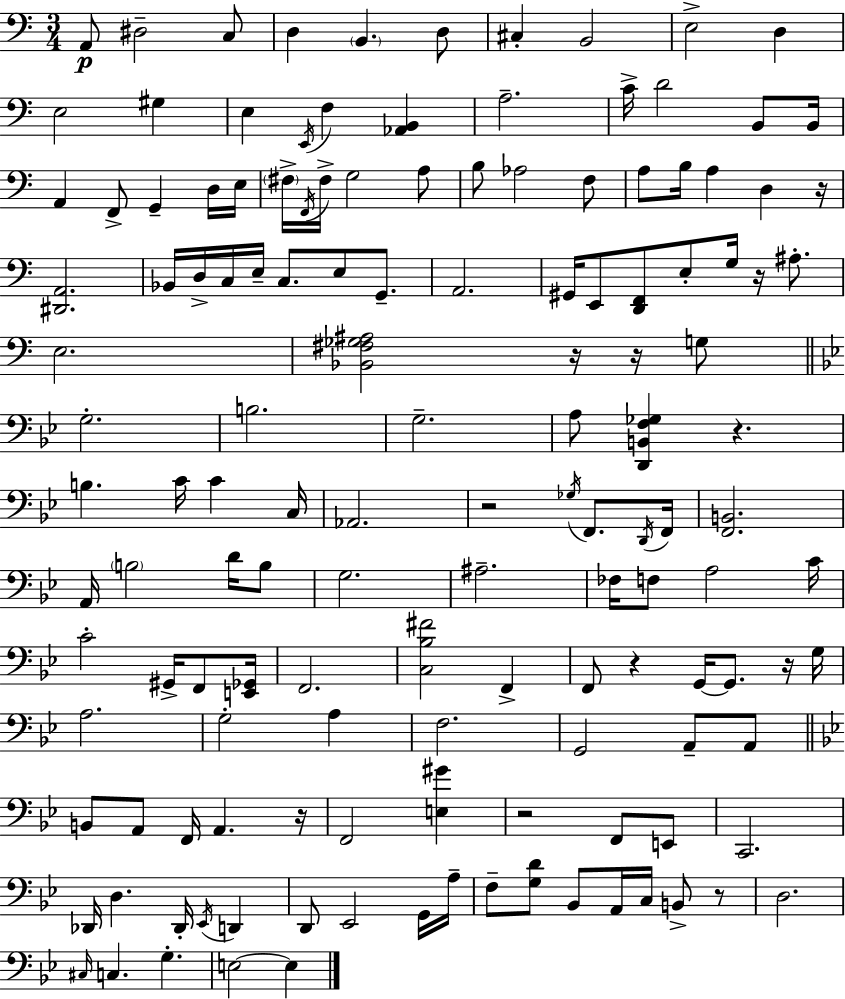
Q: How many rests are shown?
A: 11